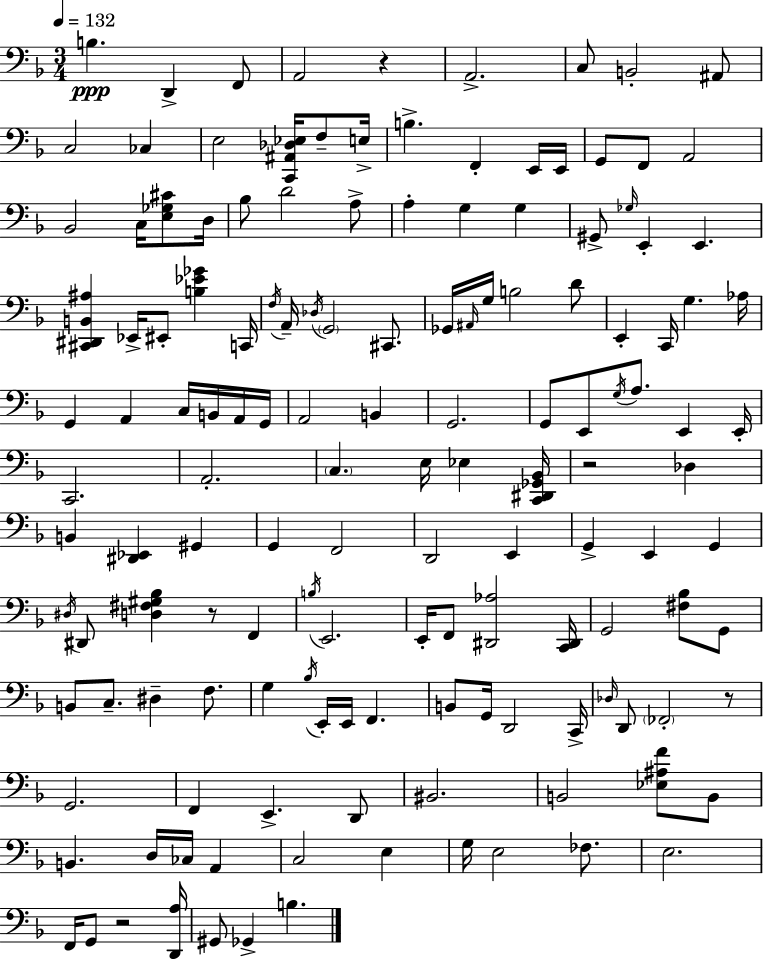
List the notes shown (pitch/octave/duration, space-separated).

B3/q. D2/q F2/e A2/h R/q A2/h. C3/e B2/h A#2/e C3/h Cb3/q E3/h [C2,A#2,Db3,Eb3]/s F3/e E3/s B3/q. F2/q E2/s E2/s G2/e F2/e A2/h Bb2/h C3/s [E3,Gb3,C#4]/e D3/s Bb3/e D4/h A3/e A3/q G3/q G3/q G#2/e {Gb3/s} E2/q E2/q. [C#2,D#2,B2,A#3]/q Eb2/s E#2/e [B3,Eb4,Gb4]/q C2/s {F3/s} A2/s {Db3/s} G2/h C#2/e. Gb2/s {A#2/s} G3/s B3/h D4/e E2/q C2/s G3/q. Ab3/s G2/q A2/q C3/s B2/s A2/s G2/s A2/h B2/q G2/h. G2/e E2/e {G3/s} A3/e. E2/q E2/s C2/h. A2/h. C3/q. E3/s Eb3/q [C2,D#2,Gb2,Bb2]/s R/h Db3/q B2/q [D#2,Eb2]/q G#2/q G2/q F2/h D2/h E2/q G2/q E2/q G2/q {D#3/s} D#2/e [D3,F#3,G#3,Bb3]/q R/e F2/q {B3/s} E2/h. E2/s F2/e [D#2,Ab3]/h [C2,D#2]/s G2/h [F#3,Bb3]/e G2/e B2/e C3/e. D#3/q F3/e. G3/q {Bb3/s} E2/s E2/s F2/q. B2/e G2/s D2/h C2/s {Db3/s} D2/e Fb2/h R/e G2/h. F2/q E2/q. D2/e B#2/h. B2/h [Eb3,A#3,F4]/e B2/e B2/q. D3/s Cb3/s A2/q C3/h E3/q G3/s E3/h Fb3/e. E3/h. F2/s G2/e R/h [D2,A3]/s G#2/e Gb2/q B3/q.